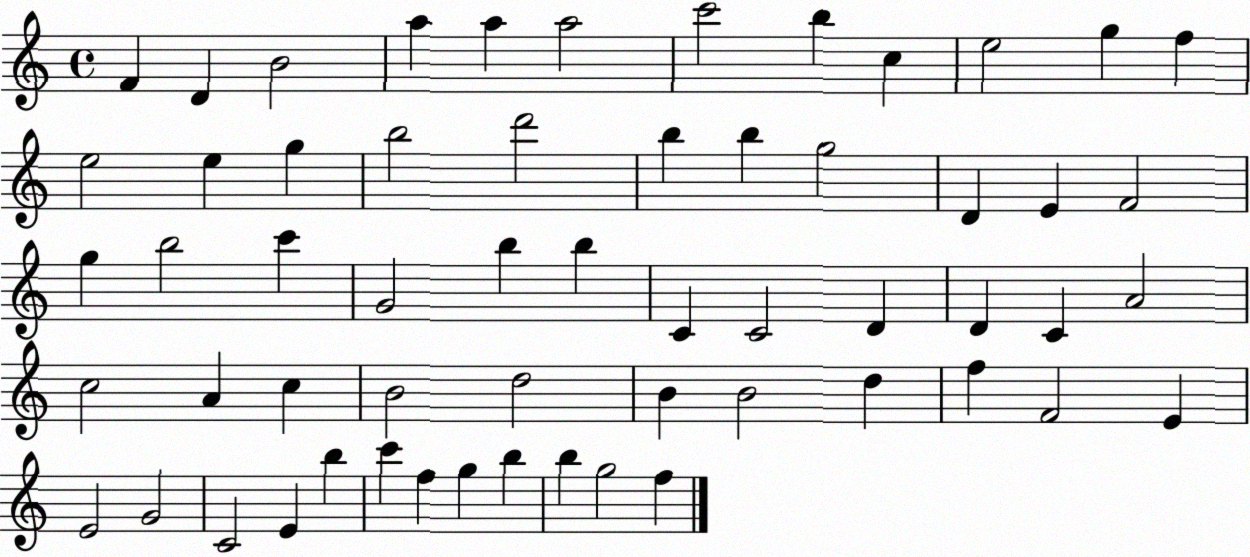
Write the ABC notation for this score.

X:1
T:
M:C
L:1/8
K:C
F2 D2 B4 | a2 a2 a4 | c'4 b2 c2 | e4 g2 f2 |
e4 e2 g2 | b4 d'4 | b2 b2 g4 | D2 E2 F4 |
g2 b4 c'2 | G4 b2 b2 | C2 C4 D2 | D2 C2 A4 |
c4 A2 c2 | B4 d4 | B2 B4 d2 | f2 F4 E2 |
E4 G4 | C4 E2 b2 | c'2 f2 g2 b2 | b2 g4 f2 |]